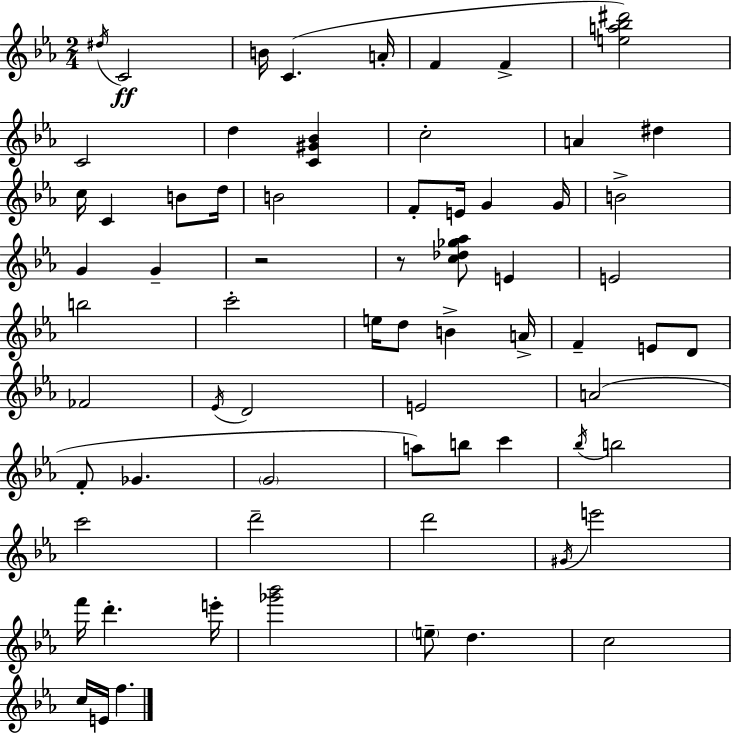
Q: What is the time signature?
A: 2/4